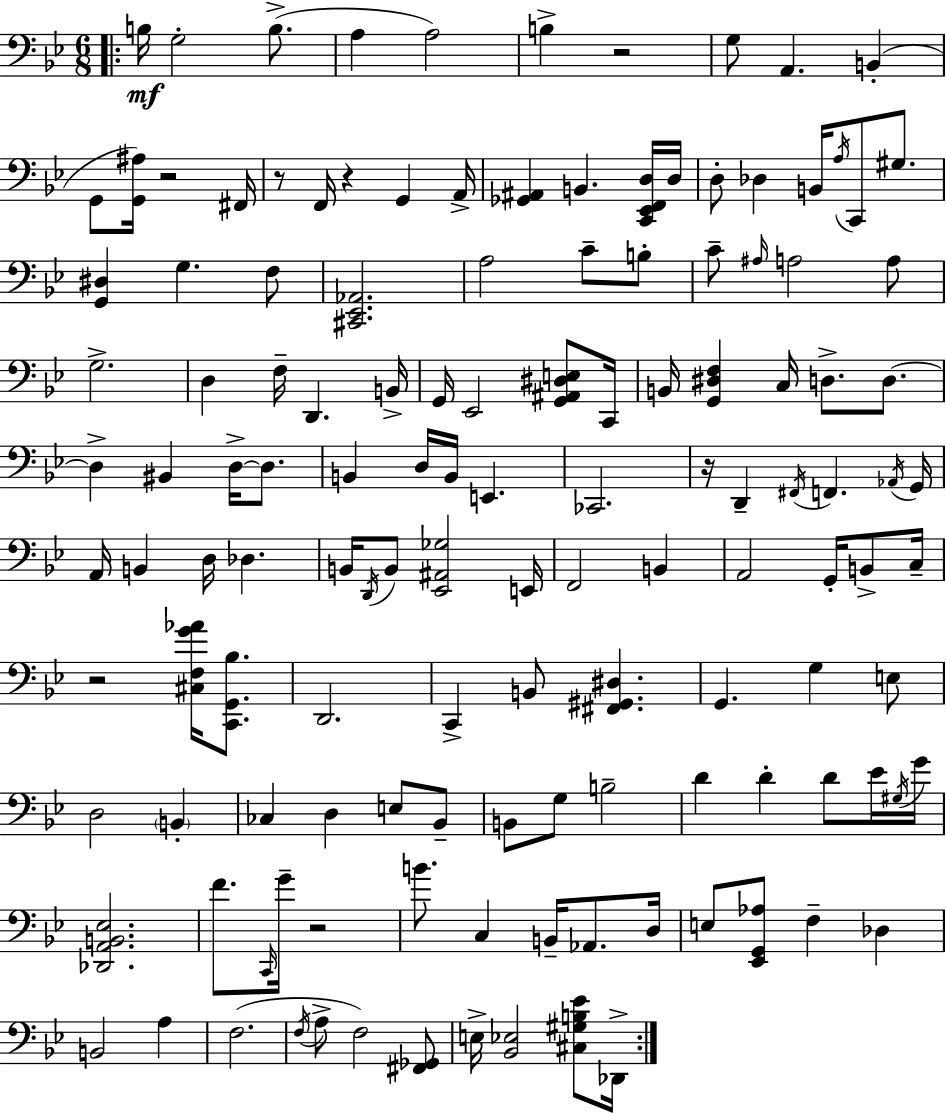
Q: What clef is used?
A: bass